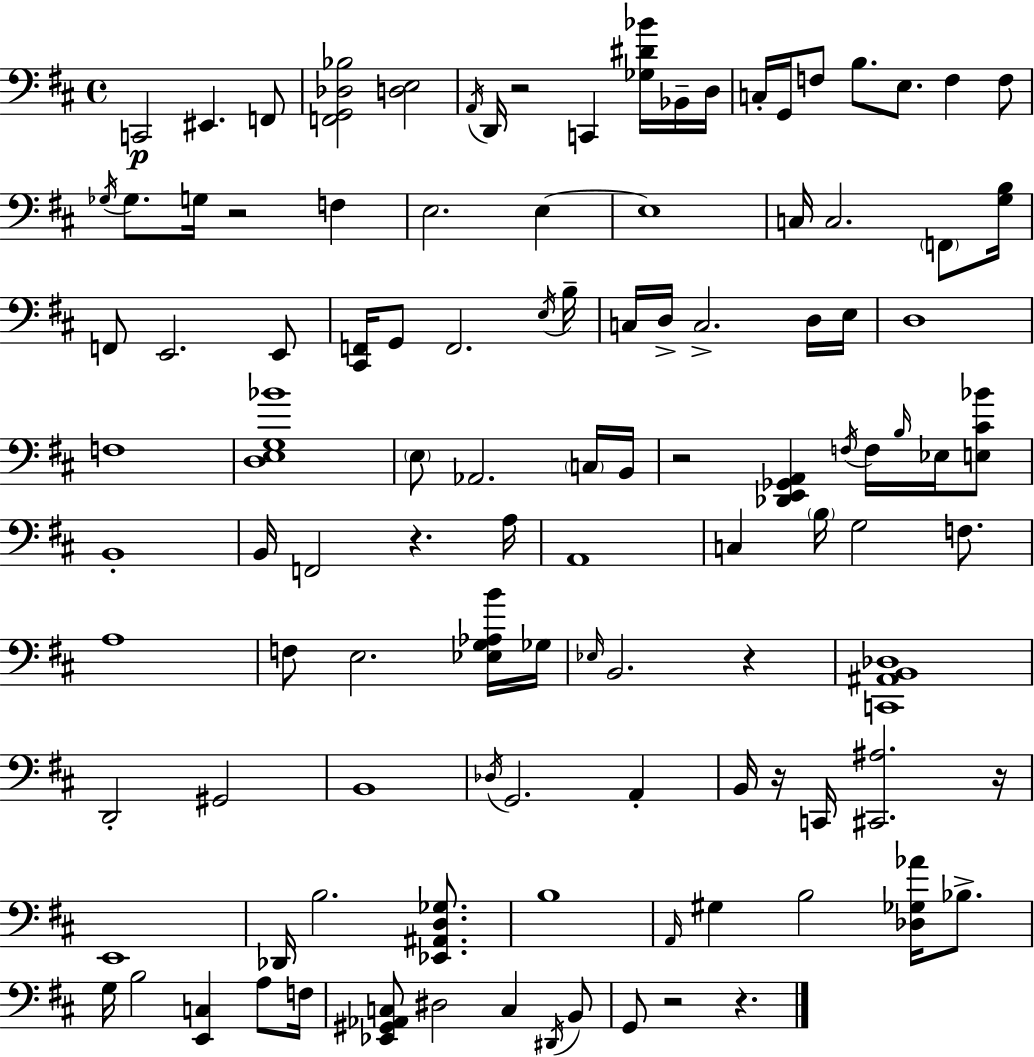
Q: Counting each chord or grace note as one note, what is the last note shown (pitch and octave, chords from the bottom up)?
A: G2